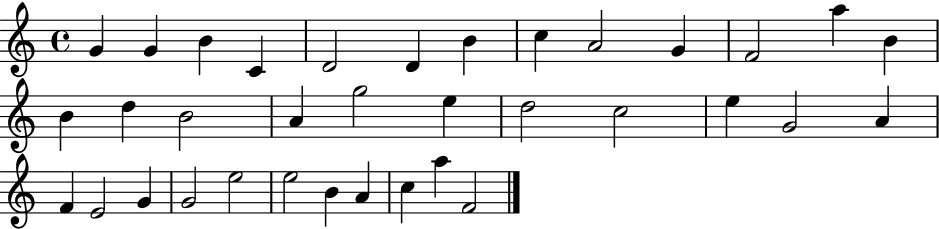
{
  \clef treble
  \time 4/4
  \defaultTimeSignature
  \key c \major
  g'4 g'4 b'4 c'4 | d'2 d'4 b'4 | c''4 a'2 g'4 | f'2 a''4 b'4 | \break b'4 d''4 b'2 | a'4 g''2 e''4 | d''2 c''2 | e''4 g'2 a'4 | \break f'4 e'2 g'4 | g'2 e''2 | e''2 b'4 a'4 | c''4 a''4 f'2 | \break \bar "|."
}